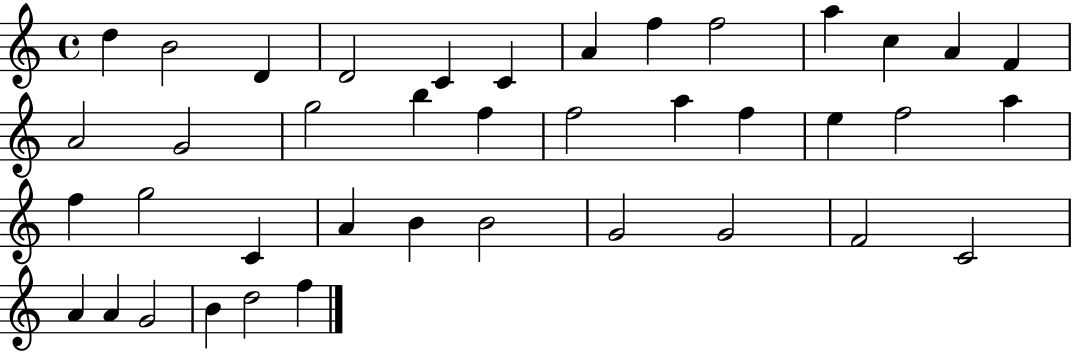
X:1
T:
M:C
L:1/8
K:C
d2 B4 D2 | D4 C2 C2 | A2 f2 f4 | a2 c2 A2 F2 |
A4 G4 | g4 b2 f2 | f4 a2 f2 | e2 f4 a2 |
f2 g4 C2 | A2 B2 B4 | G4 G4 | F4 C4 |
A2 A2 G4 | B2 d4 f2 |]